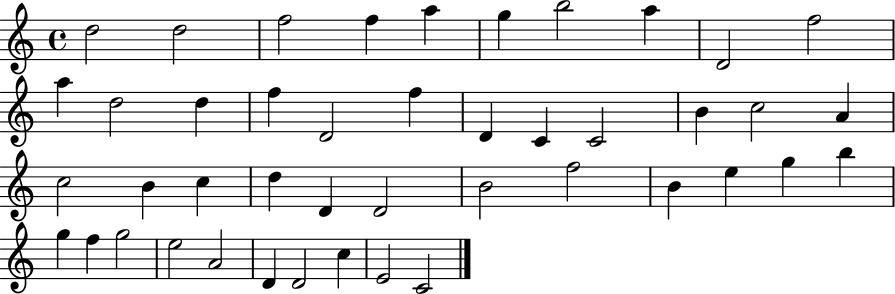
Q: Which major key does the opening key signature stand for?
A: C major